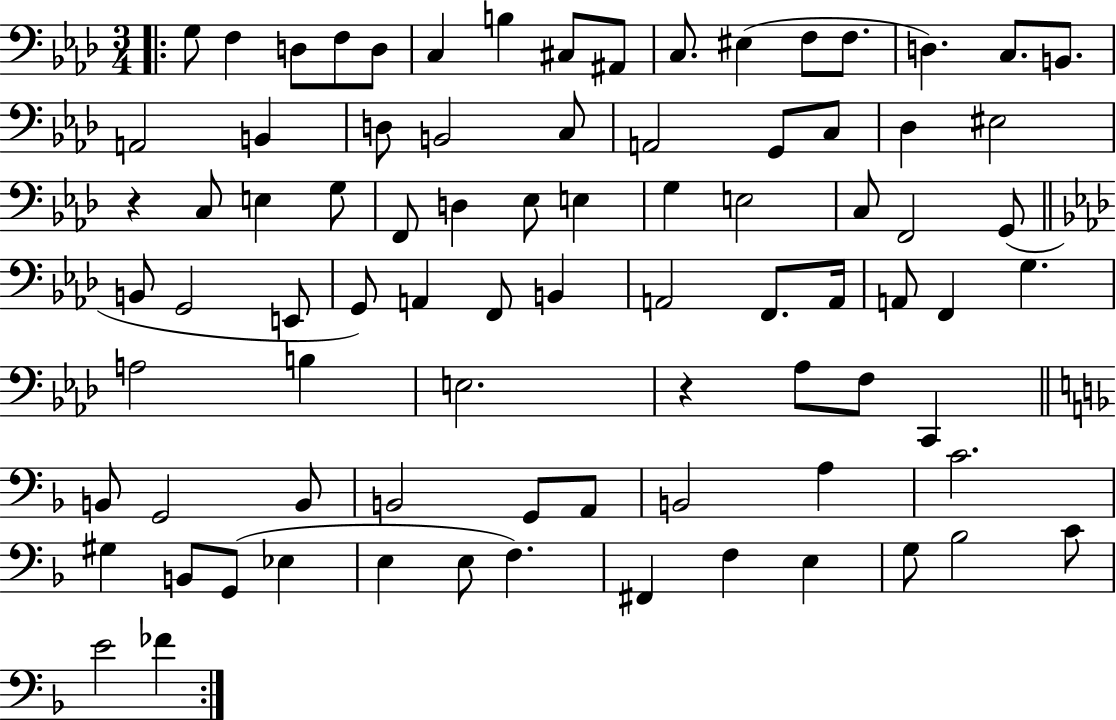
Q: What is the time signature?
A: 3/4